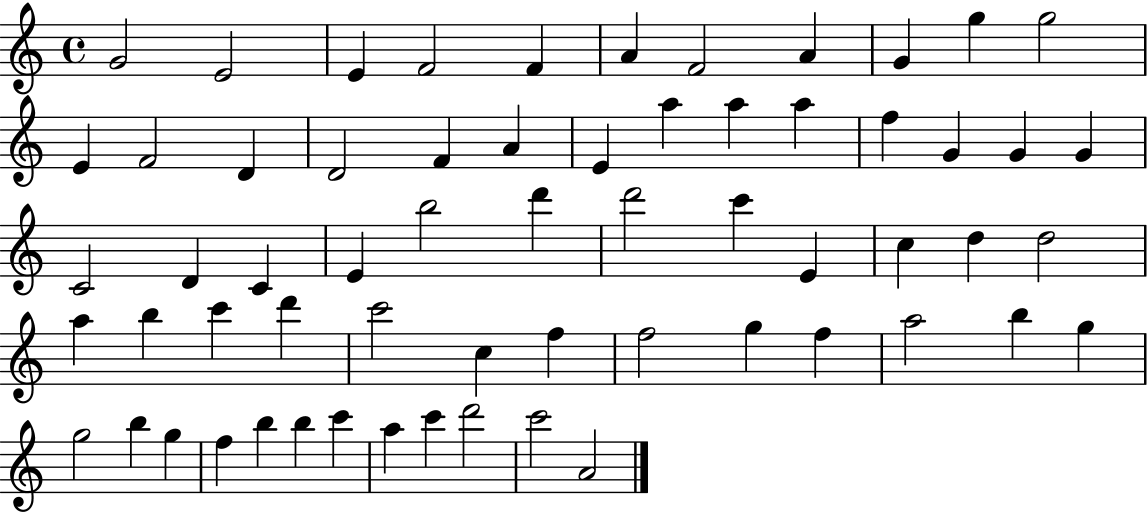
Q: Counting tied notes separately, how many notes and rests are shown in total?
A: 62